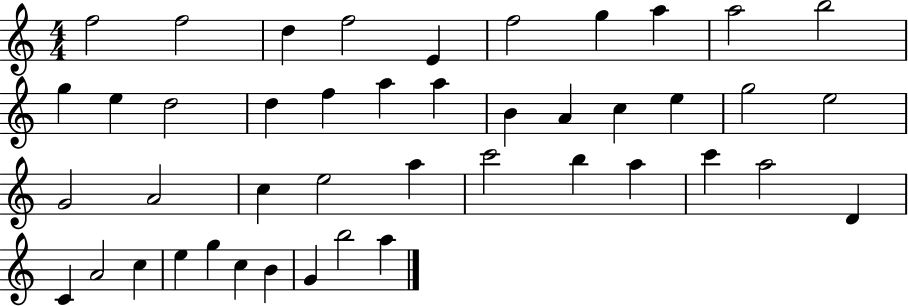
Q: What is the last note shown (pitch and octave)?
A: A5